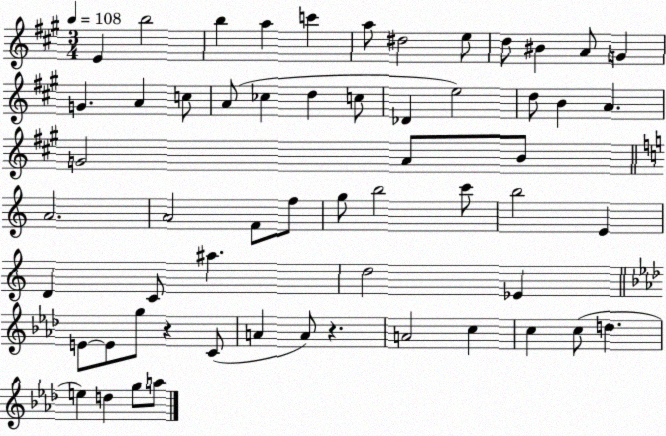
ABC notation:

X:1
T:
M:3/4
L:1/8
Q:1/4=108
K:A
E2 b4 | b2 a2 =c'2 | a ^d4 e | d ^B2 A =G2 |
=G3 A2 =c | (A _c2 d2 =c | _D2 e4) | d B2 A3 |
=G4 A B ||
K:C
A6 | A4 F f | g b4 c' | b4 E2 |
D2 C ^a3 | d4 _E2 ||
K:Ab
=E- =E g z2 (C | =A2 =A) z3 | =A4 c2 | c2 (c =d3 |
=e2) =d2 g =a |]